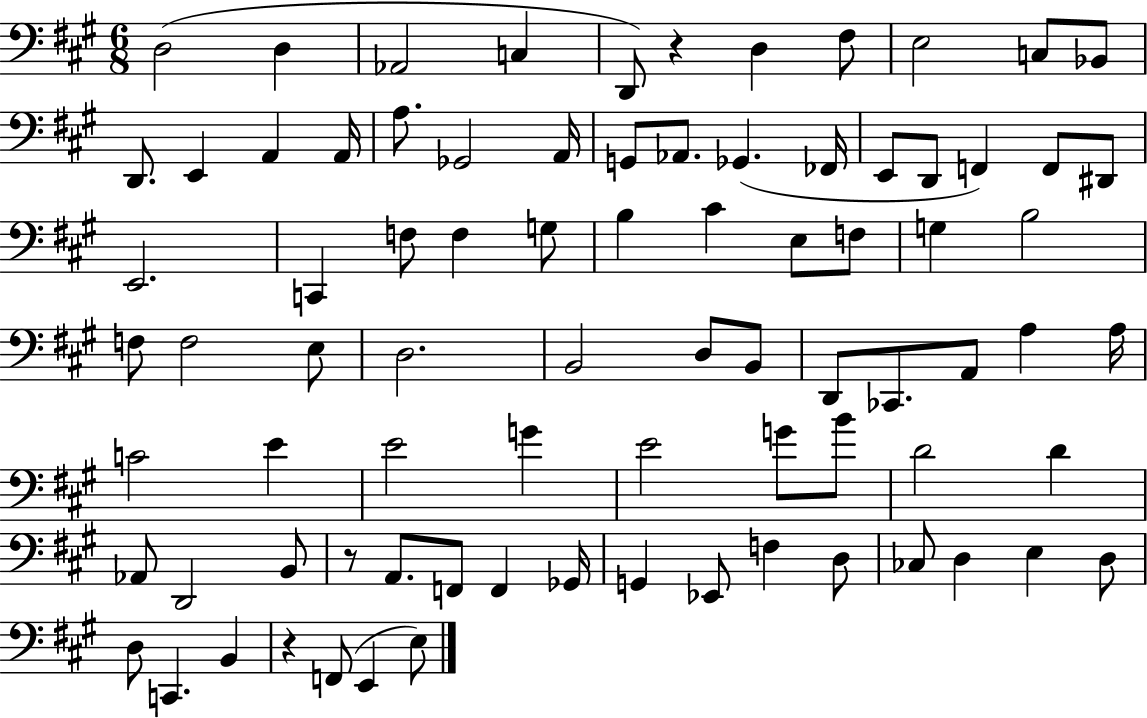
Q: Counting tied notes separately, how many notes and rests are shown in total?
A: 82